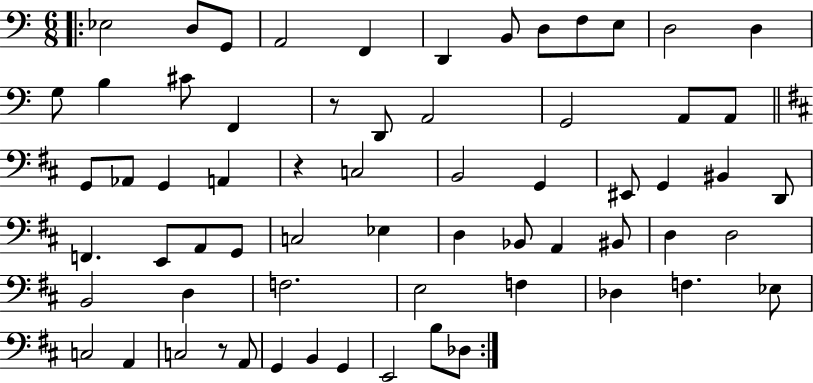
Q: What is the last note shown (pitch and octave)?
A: Db3